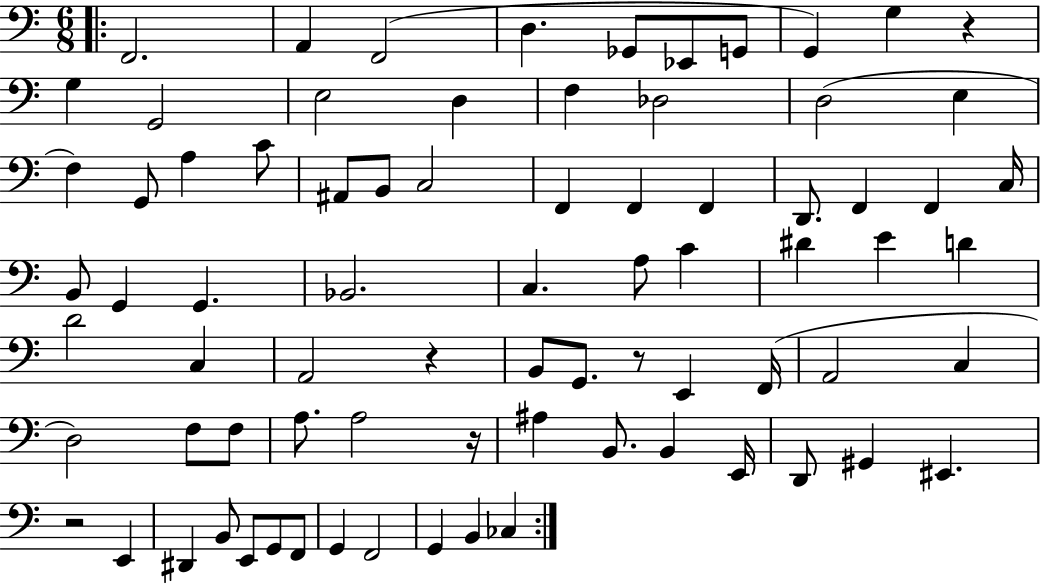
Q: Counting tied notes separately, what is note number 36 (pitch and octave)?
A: C3